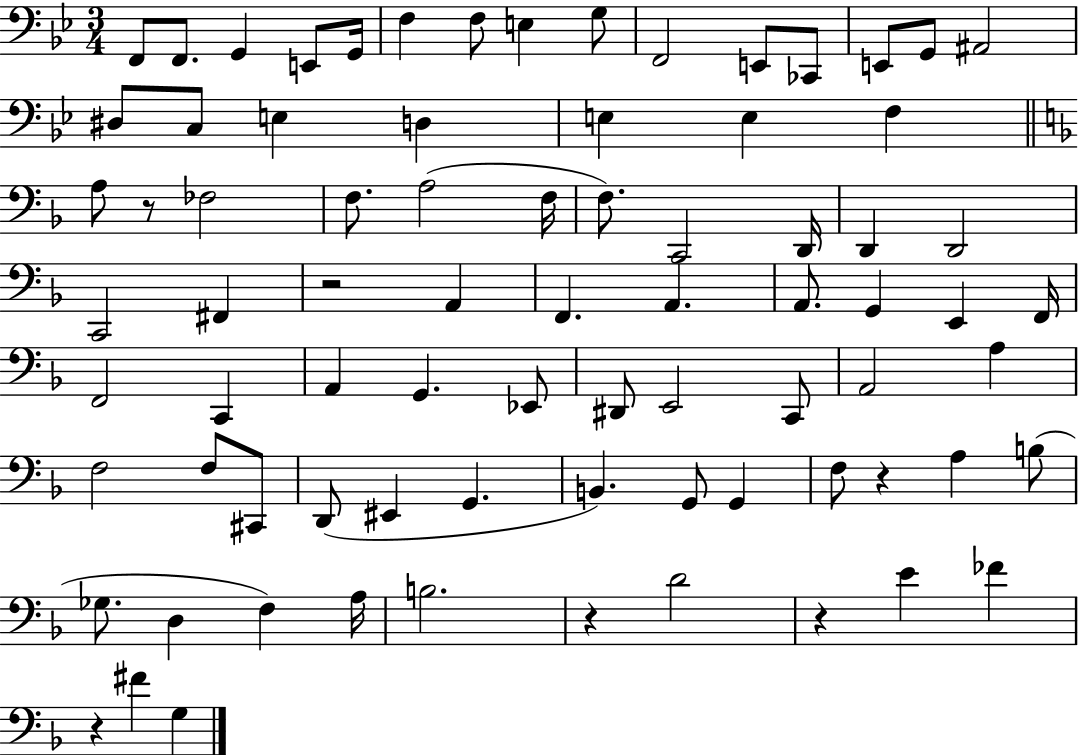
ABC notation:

X:1
T:
M:3/4
L:1/8
K:Bb clef=bass
F,, F,,3/2 G,,2 =E,, G,,/2 | F,2 F, =E,2 G, | F,,4 =E,, _C,, | =E,, G,, ^A,,4 |
^D, C, =E,2 =D,2 | =E,2 =E,2 F,2 ||
K:Dm clef=bass
A, z _F,4 | F,3/2 (A,4 F,/2 | F,3/2) C,,4 D,,/2 | D,,2 D,,4 |
C,,4 ^F,,2 | z4 A,,2 | F,,3 A,,3 | A,,3/2 G,,2 E,,2 F,,/2 |
F,,4 C,,2 | A,,2 G,,3 _E,, | ^D,, E,,4 C,, | A,,4 A,2 |
F,4 F, ^C,, | (D,, ^E,,2 G,,3 | =B,,3) G,, G,,2 | F, z2 A,2 (=B, |
_G,3/2 D,2 F,2) A,/2 | =B,6 | z2 D4 | z2 E2 _F2 |
z2 ^F2 G,2 |]